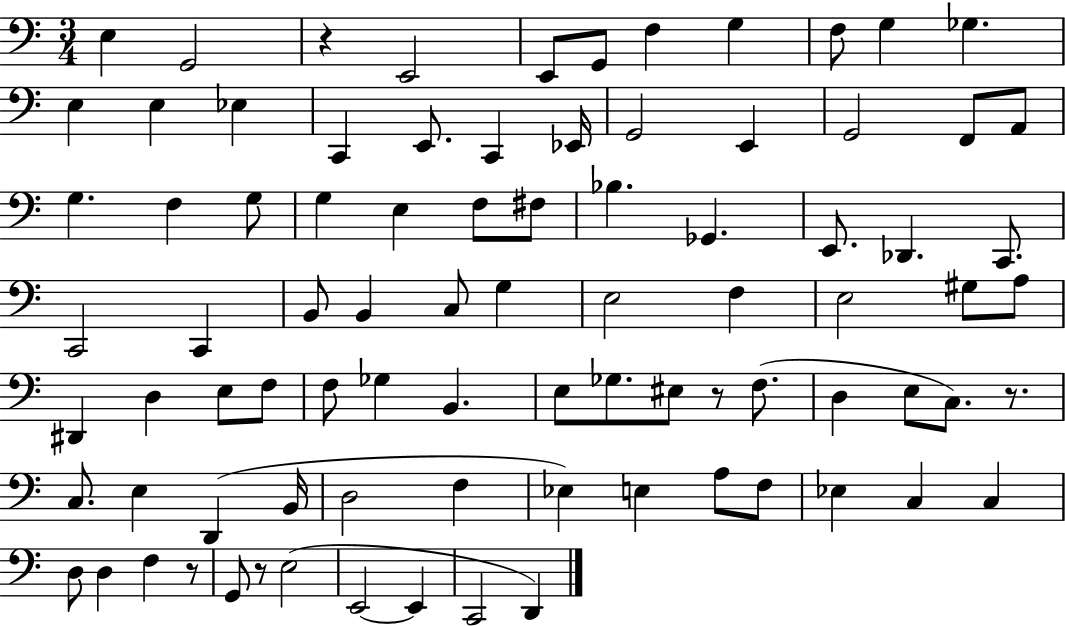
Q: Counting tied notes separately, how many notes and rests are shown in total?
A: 86